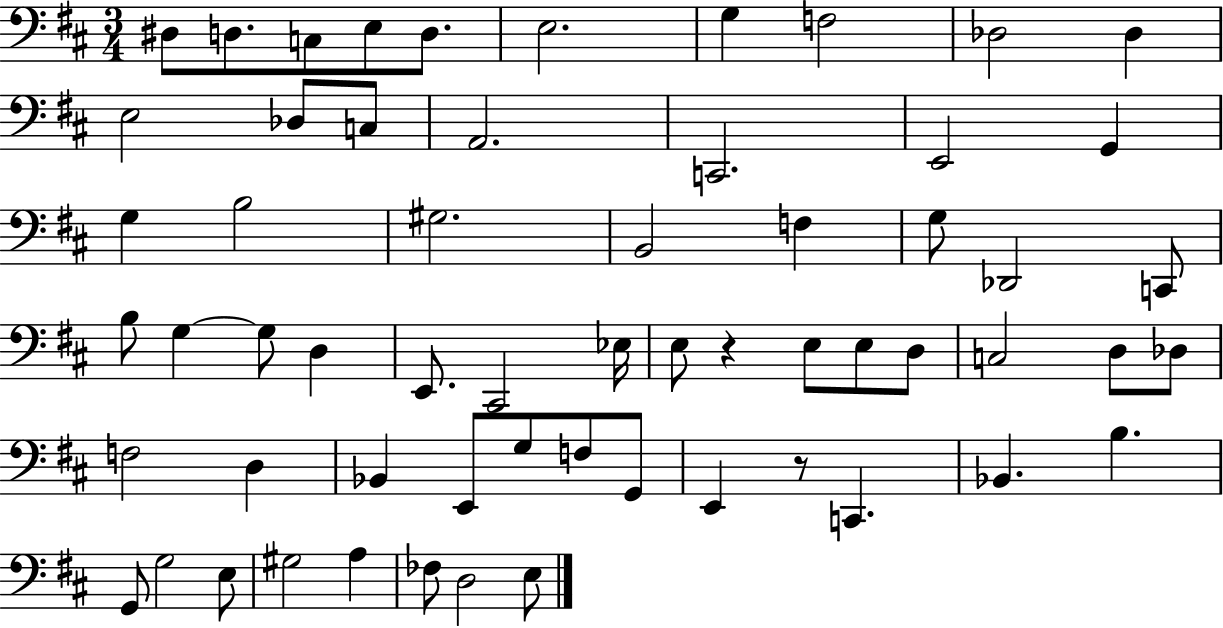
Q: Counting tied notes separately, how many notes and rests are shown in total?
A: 60